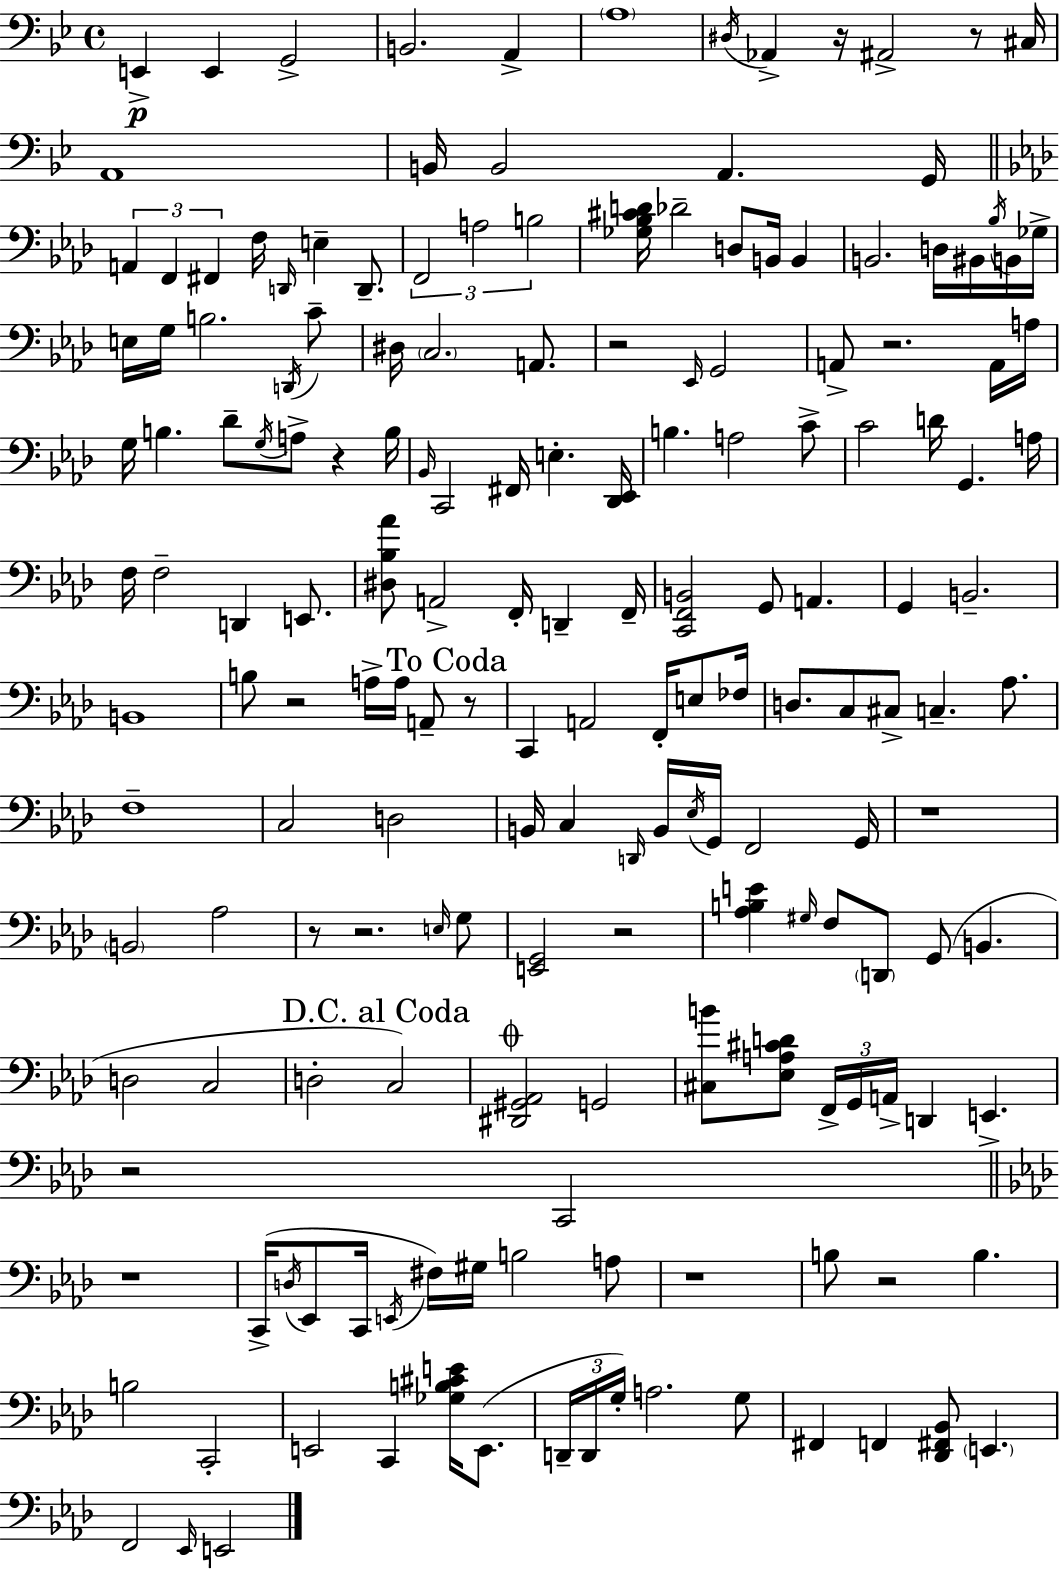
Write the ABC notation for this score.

X:1
T:
M:C
L:1/8
K:Gm clef=bass
!p!!accent!=E,,2 =E,,2 !accent!G,,4 | =B,,6 !accent!A,,2 | A,8 | {/^D,/2} !accent!_A,,2 z/2 !accent!^A,,4 z ^C,/2 |
A,,8 | =B,,/2 =B,,4 A,,3 G,,/2 ||
K:Fm clef=bass
(3=A,,2 F,,2 ^F,,2 =F,/2 {=D,,/2} !tenuto!=E,2 !tenuto!=D,,3/2 | (3F,,4 =A,4 =B,4 | [_G,B,^C=D]/2 !tenuto!_D4 =D, =B,,/2 =B,,2 | =B,,6 =D,/2 ^B,,/2 {/_B,/2} =B,,/2 !accent!_G,/2 |
=E,/2 G,/2 =B,6 {/=D,,/2} !tenuto!C | ^D,/2 C,6 =A,,3/2 | z4 {E,,/2} G,,4 | !accent!=A,, z6 =A,,/2 =A,/2 |
G,/2 =B,3 !tenuto!D {/G,/2} !accent!=A, z2 =B,/2 | {B,,/2} C,,4 ^F,,/2 .=E,3 [D,,_E,,]/2 | =B,3 =A,4 !accent!C | C4 =D/2 G,,3 =A,/2 |
F,/2 !tenuto!F,4 =D,,2 =E,,3/2 | [^D,B,A] !accent!=A,,4 .F,,/2 !tenuto!=D,,2 !tenuto!F,,/2 | [C,,F,,=B,,]4 G,, =A,,3 | G,,2 !tenuto!=B,,6 |
=B,,8 | =B, z4 !accent!=A,/2 =A,/2 !tenuto!=A,, z "^To Coda"| C,,2 =A,,4 .F,,/2 =E, _F,/2 | =D,3/2 C, !accent!^C, !tenuto!=C,3 A,3/2 |
!tenuto!F,8 | C,4 =D,4 | =B,,/2 C,2 {=D,,/2} =B,,/2 {/E,/2} G,,/2 F,,4 G,,/2 | z8 |
=B,,4 A,4 | z z6 {=E,/2} G, | [=E,,G,,]4 z4 | [A,=B,=E]2 {^G,/2} F, =D,, (=G,, =B,,3 |
=D,4 C,4 | .=D,4 C,4) "^D.C. al Coda"| !coda![^D,,^G,,A,,]4 =G,,4 | [^C,=B] [E,=A,^C=D] (3!accent!F,,/2 G,,/2 !accent!=A,,/2 =D,,2 !accent!=E,,3 |
z4 C,,4 ||
K:Fm clef=bass
z8 | (!accent!C,,/2 {/=D,/2} E,, C,,/2 {/=E,,/2} ^F,/2) ^G,/2 =B,4 =A, | z8 | =B, z4 =B,3 |
=B,4 .C,,4 | =E,,4 C,,2 [_G,=B,^C=E]/2 (=E,,3/2 | (3!tenuto!=D,,/2 =D,,/2 .G,/2) =A,6 G, | ^F,,2 =F,,2 [D,,^F,,B,,] =E,,3 |
F,,4 {E,,/2} =E,,4 |]